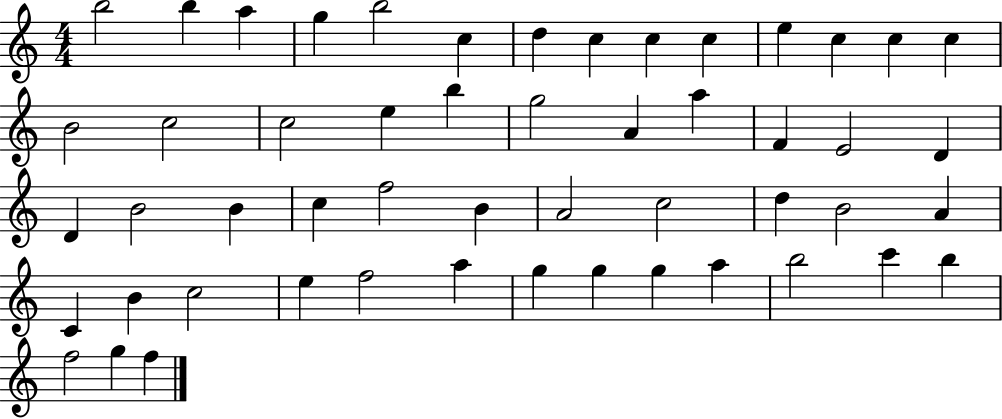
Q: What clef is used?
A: treble